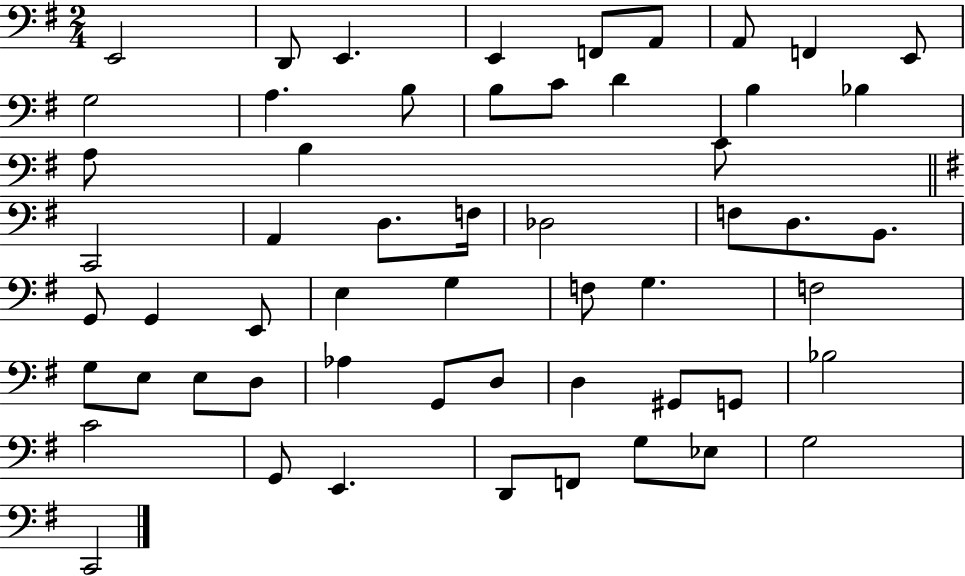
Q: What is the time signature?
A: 2/4